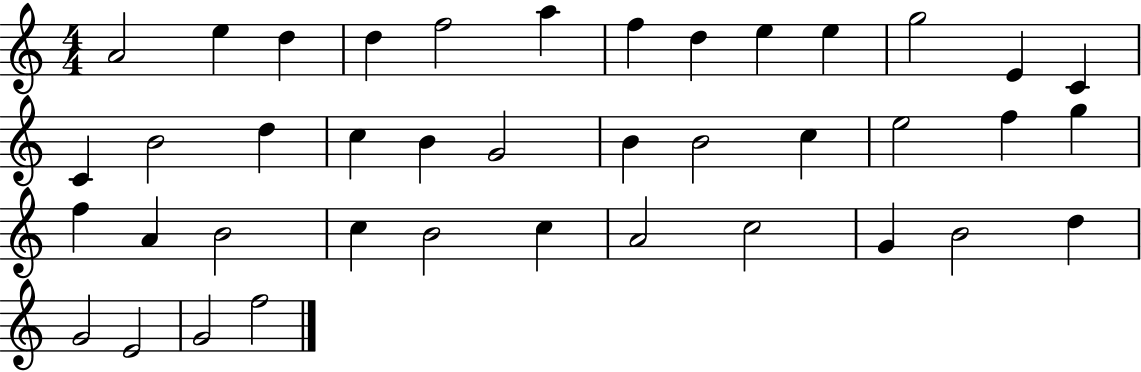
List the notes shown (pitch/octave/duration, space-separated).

A4/h E5/q D5/q D5/q F5/h A5/q F5/q D5/q E5/q E5/q G5/h E4/q C4/q C4/q B4/h D5/q C5/q B4/q G4/h B4/q B4/h C5/q E5/h F5/q G5/q F5/q A4/q B4/h C5/q B4/h C5/q A4/h C5/h G4/q B4/h D5/q G4/h E4/h G4/h F5/h